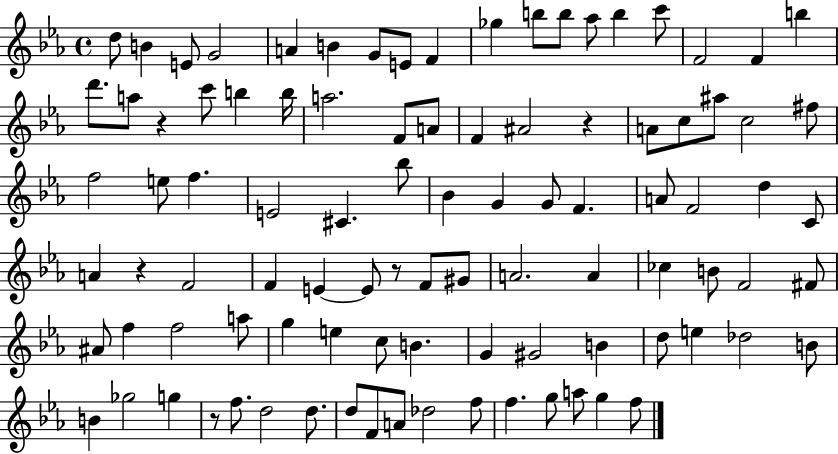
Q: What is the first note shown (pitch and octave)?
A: D5